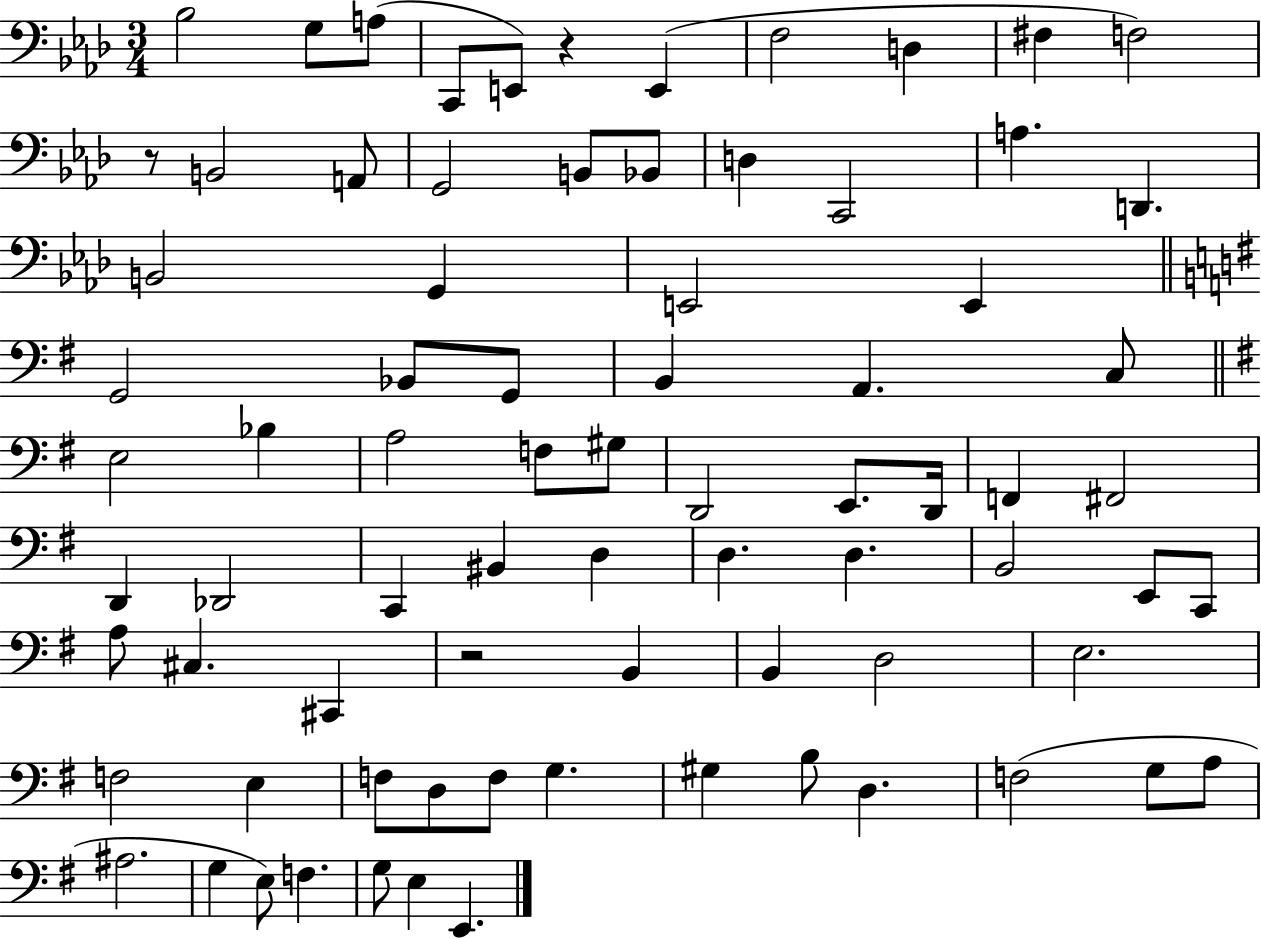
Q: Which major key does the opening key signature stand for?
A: Ab major